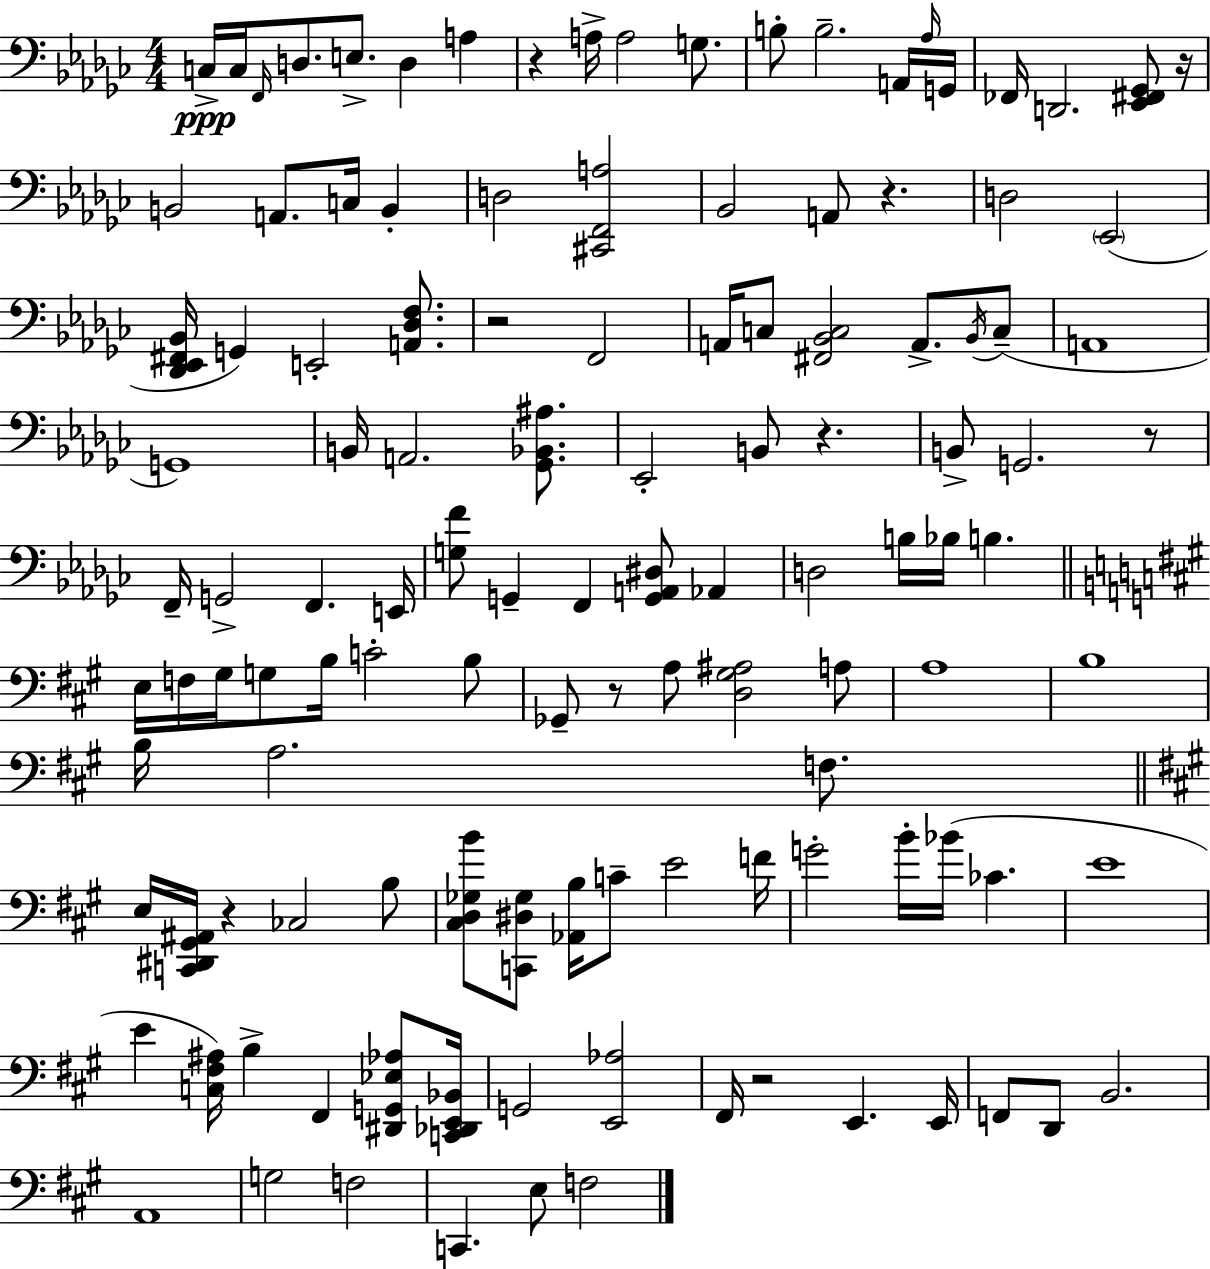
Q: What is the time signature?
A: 4/4